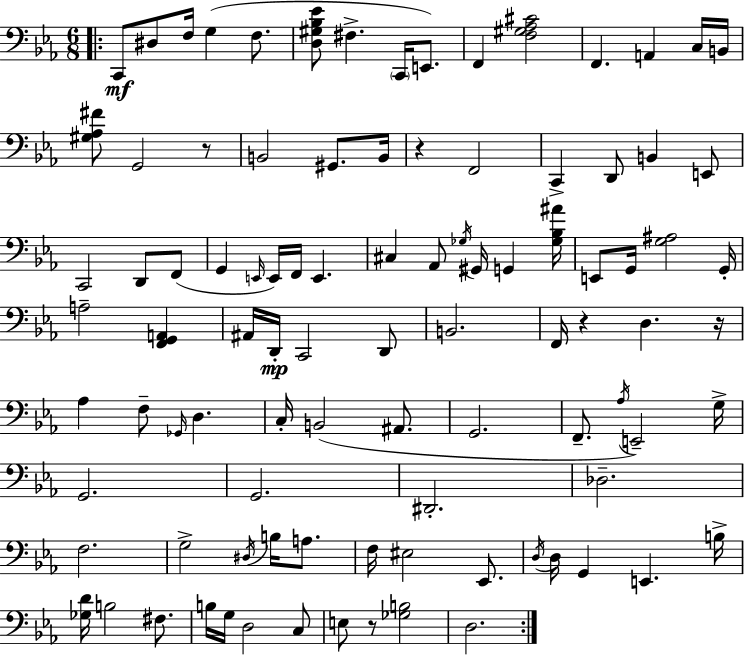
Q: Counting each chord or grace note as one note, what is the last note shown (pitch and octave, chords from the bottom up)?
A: D3